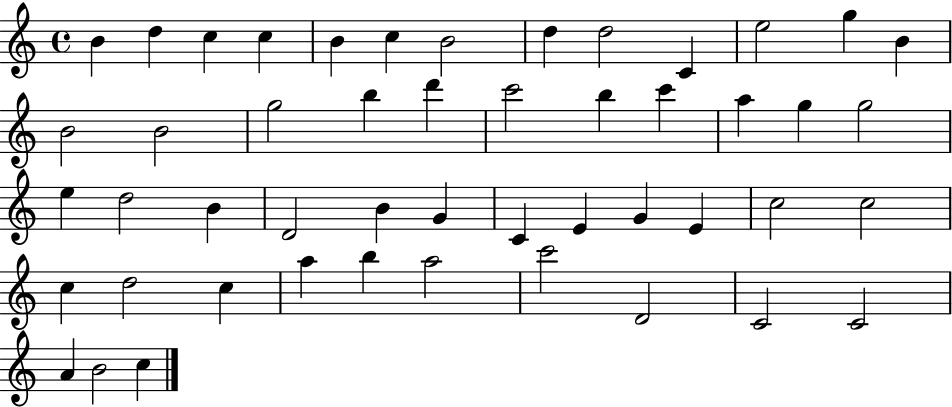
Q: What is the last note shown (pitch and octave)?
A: C5